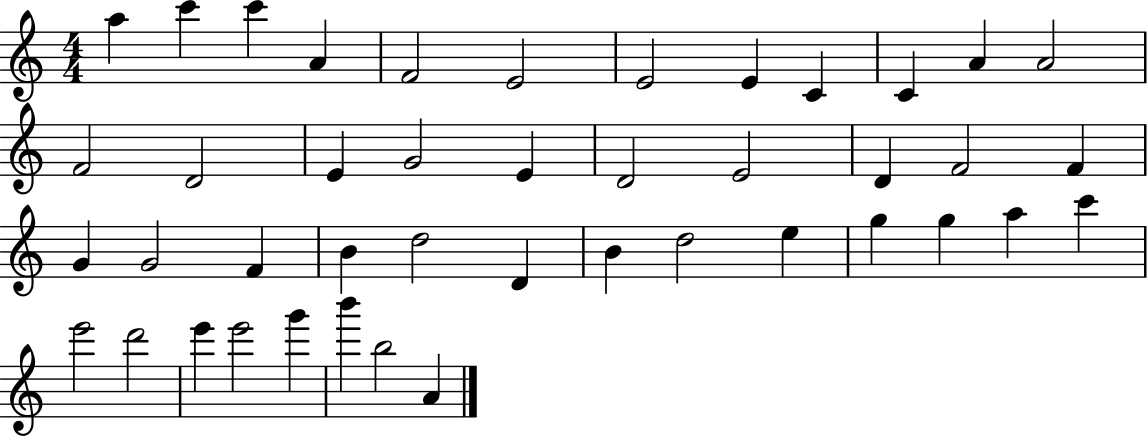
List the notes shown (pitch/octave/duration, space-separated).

A5/q C6/q C6/q A4/q F4/h E4/h E4/h E4/q C4/q C4/q A4/q A4/h F4/h D4/h E4/q G4/h E4/q D4/h E4/h D4/q F4/h F4/q G4/q G4/h F4/q B4/q D5/h D4/q B4/q D5/h E5/q G5/q G5/q A5/q C6/q E6/h D6/h E6/q E6/h G6/q B6/q B5/h A4/q